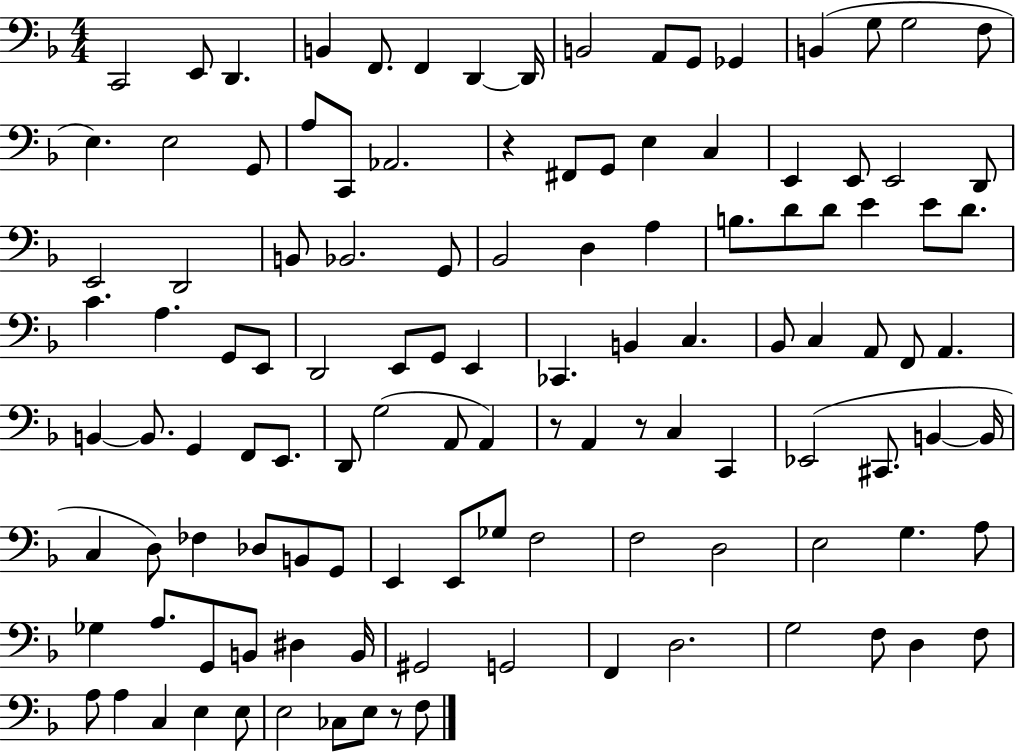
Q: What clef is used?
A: bass